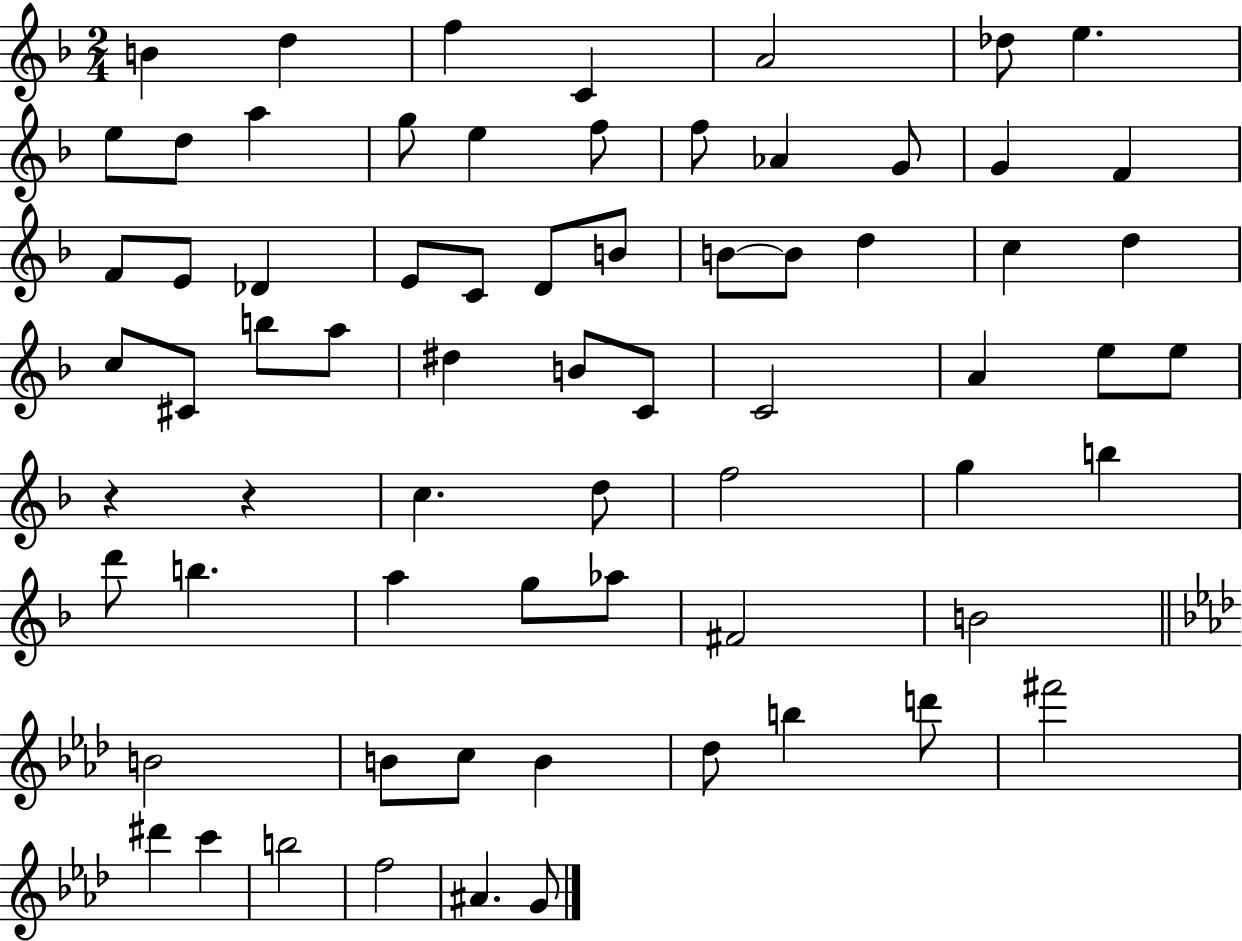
B4/q D5/q F5/q C4/q A4/h Db5/e E5/q. E5/e D5/e A5/q G5/e E5/q F5/e F5/e Ab4/q G4/e G4/q F4/q F4/e E4/e Db4/q E4/e C4/e D4/e B4/e B4/e B4/e D5/q C5/q D5/q C5/e C#4/e B5/e A5/e D#5/q B4/e C4/e C4/h A4/q E5/e E5/e R/q R/q C5/q. D5/e F5/h G5/q B5/q D6/e B5/q. A5/q G5/e Ab5/e F#4/h B4/h B4/h B4/e C5/e B4/q Db5/e B5/q D6/e F#6/h D#6/q C6/q B5/h F5/h A#4/q. G4/e